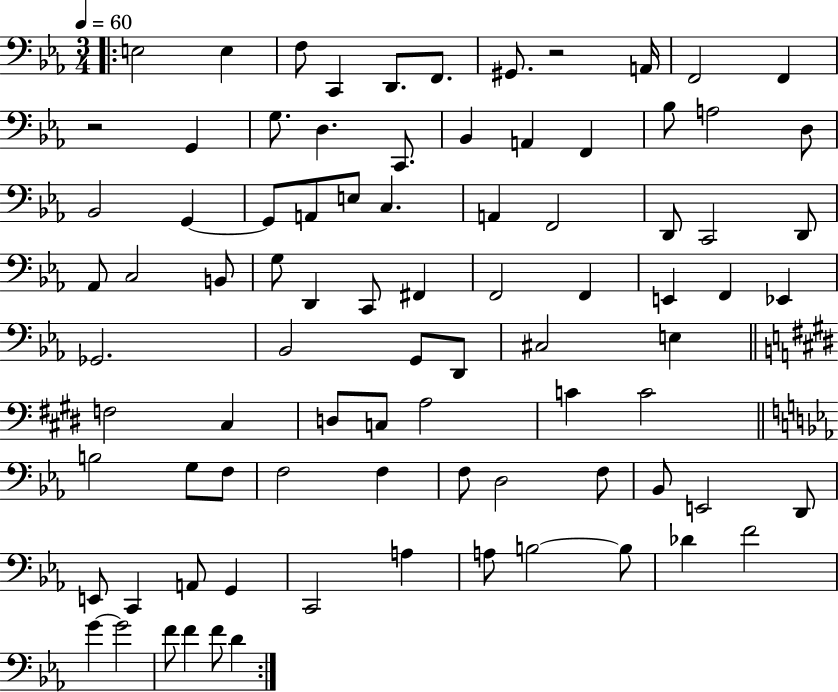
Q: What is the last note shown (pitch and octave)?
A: D4